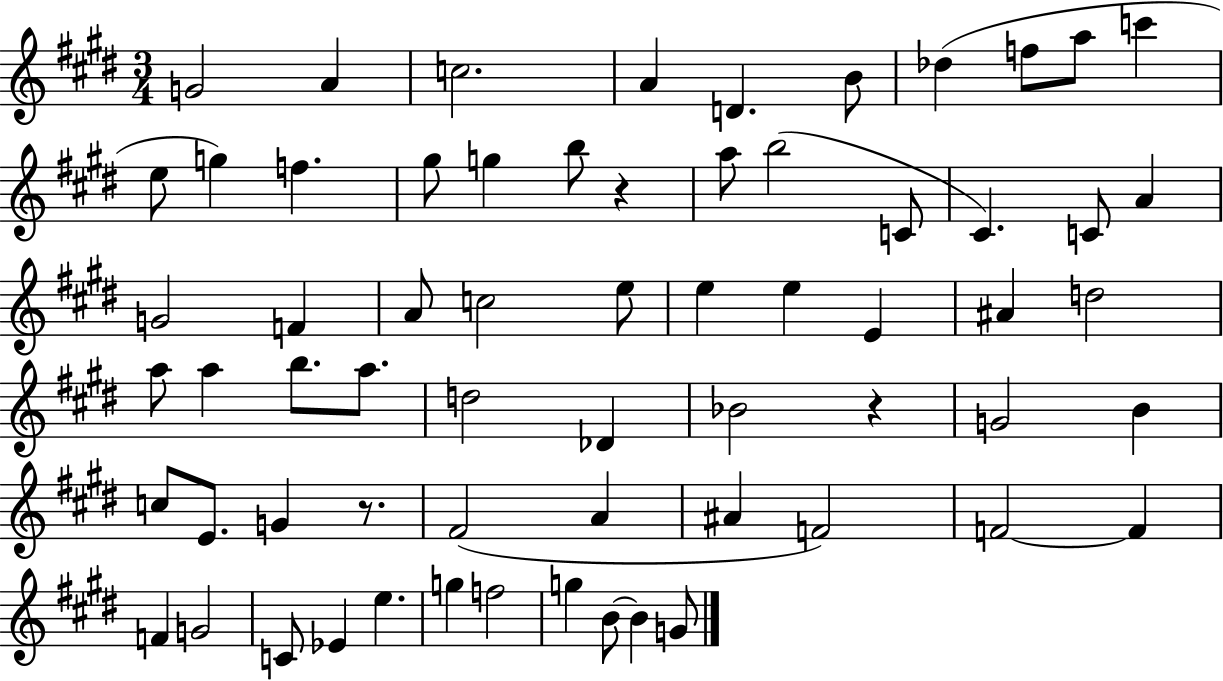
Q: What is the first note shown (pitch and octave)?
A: G4